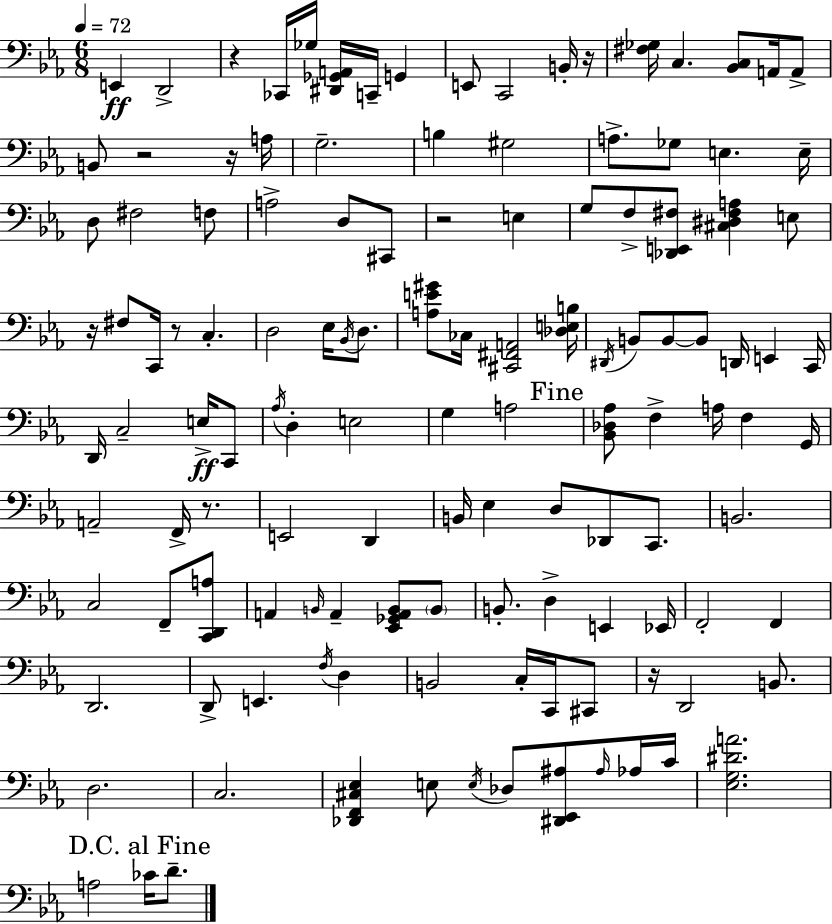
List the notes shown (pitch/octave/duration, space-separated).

E2/q D2/h R/q Cb2/s Gb3/s [D#2,Gb2,A2]/s C2/s G2/q E2/e C2/h B2/s R/s [F#3,Gb3]/s C3/q. [Bb2,C3]/e A2/s A2/e B2/e R/h R/s A3/s G3/h. B3/q G#3/h A3/e. Gb3/e E3/q. E3/s D3/e F#3/h F3/e A3/h D3/e C#2/e R/h E3/q G3/e F3/e [Db2,E2,F#3]/e [C#3,D#3,F#3,A3]/q E3/e R/s F#3/e C2/s R/e C3/q. D3/h Eb3/s {Bb2/s} D3/e. [A3,E4,G#4]/e Cb3/s [C#2,F#2,A2]/h [Db3,E3,B3]/s {D#2/s} B2/e B2/e B2/e D2/s E2/q C2/s D2/s C3/h E3/s C2/e {Ab3/s} D3/q E3/h G3/q A3/h [Bb2,Db3,Ab3]/e F3/q A3/s F3/q G2/s A2/h F2/s R/e. E2/h D2/q B2/s Eb3/q D3/e Db2/e C2/e. B2/h. C3/h F2/e [C2,D2,A3]/e A2/q {B2/s} A2/q [Eb2,Gb2,A2,B2]/e B2/e B2/e. D3/q E2/q Eb2/s F2/h F2/q D2/h. D2/e E2/q. {F3/s} D3/q B2/h C3/s C2/s C#2/e R/s D2/h B2/e. D3/h. C3/h. [Db2,F2,C#3,Eb3]/q E3/e {E3/s} Db3/e [D#2,Eb2,A#3]/e {A#3/s} Ab3/s C4/s [Eb3,G3,D#4,A4]/h. A3/h Cb4/s D4/e.